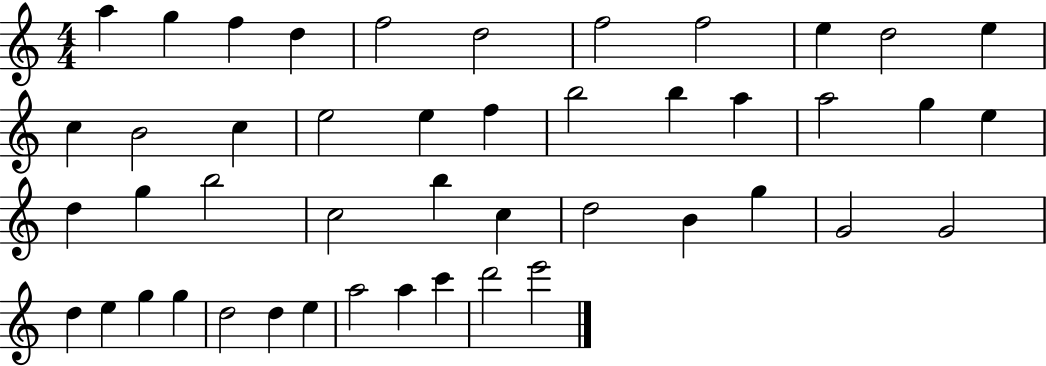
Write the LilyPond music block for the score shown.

{
  \clef treble
  \numericTimeSignature
  \time 4/4
  \key c \major
  a''4 g''4 f''4 d''4 | f''2 d''2 | f''2 f''2 | e''4 d''2 e''4 | \break c''4 b'2 c''4 | e''2 e''4 f''4 | b''2 b''4 a''4 | a''2 g''4 e''4 | \break d''4 g''4 b''2 | c''2 b''4 c''4 | d''2 b'4 g''4 | g'2 g'2 | \break d''4 e''4 g''4 g''4 | d''2 d''4 e''4 | a''2 a''4 c'''4 | d'''2 e'''2 | \break \bar "|."
}